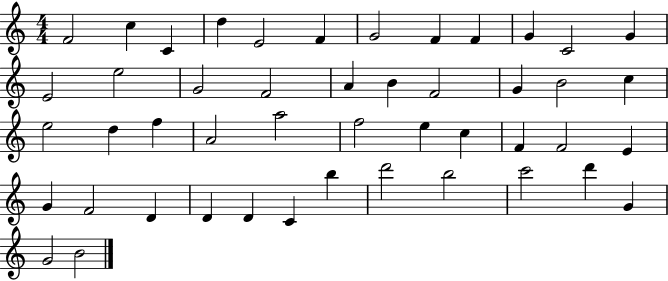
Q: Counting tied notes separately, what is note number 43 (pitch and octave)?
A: C6